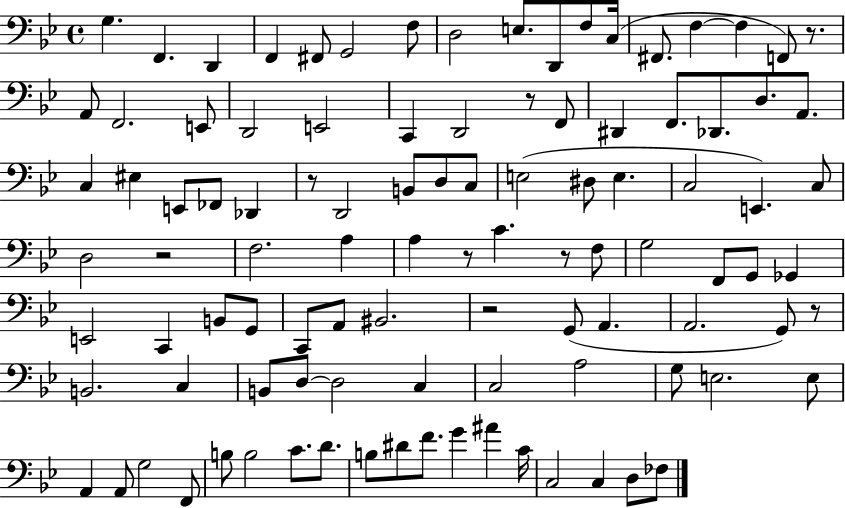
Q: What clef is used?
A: bass